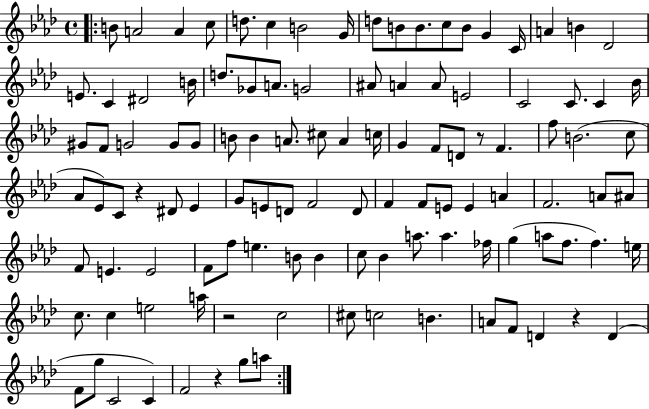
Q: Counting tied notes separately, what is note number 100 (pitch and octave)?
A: D4